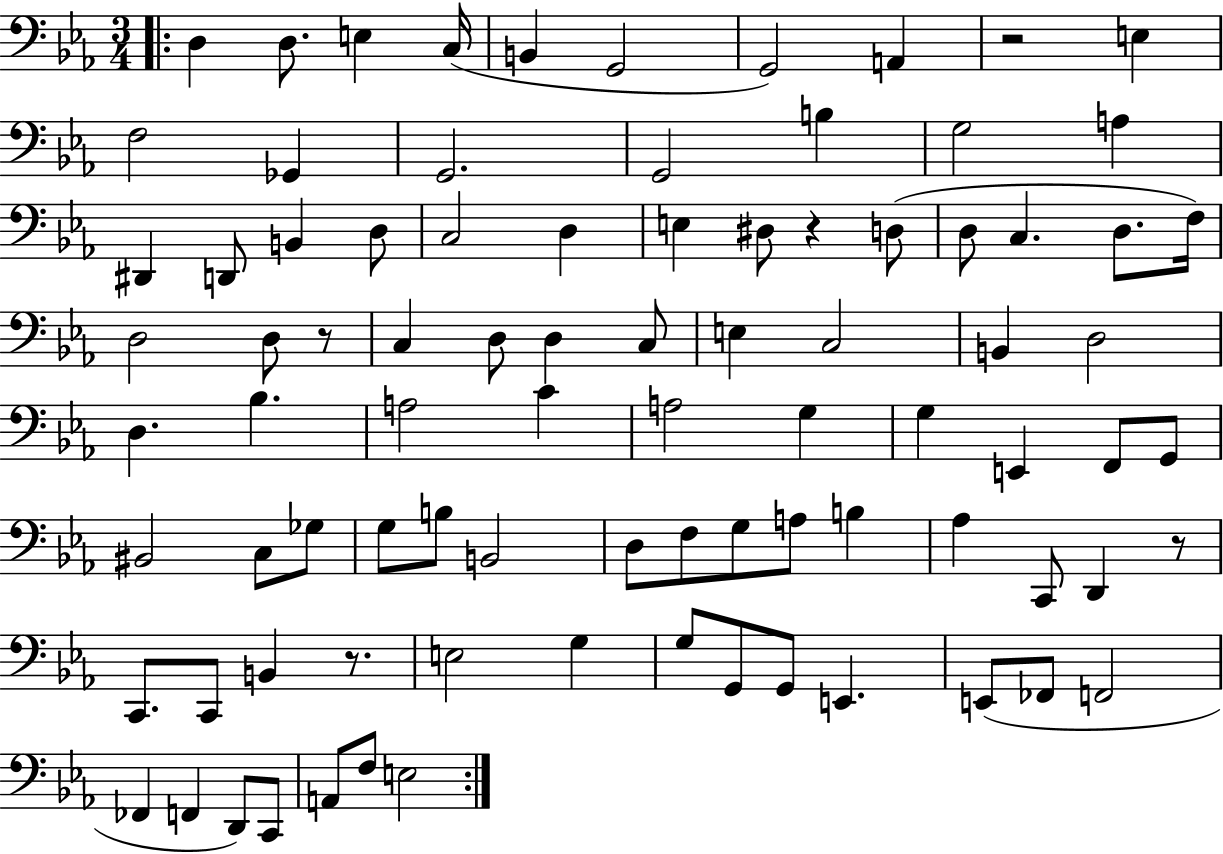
D3/q D3/e. E3/q C3/s B2/q G2/h G2/h A2/q R/h E3/q F3/h Gb2/q G2/h. G2/h B3/q G3/h A3/q D#2/q D2/e B2/q D3/e C3/h D3/q E3/q D#3/e R/q D3/e D3/e C3/q. D3/e. F3/s D3/h D3/e R/e C3/q D3/e D3/q C3/e E3/q C3/h B2/q D3/h D3/q. Bb3/q. A3/h C4/q A3/h G3/q G3/q E2/q F2/e G2/e B#2/h C3/e Gb3/e G3/e B3/e B2/h D3/e F3/e G3/e A3/e B3/q Ab3/q C2/e D2/q R/e C2/e. C2/e B2/q R/e. E3/h G3/q G3/e G2/e G2/e E2/q. E2/e Fb2/e F2/h Fb2/q F2/q D2/e C2/e A2/e F3/e E3/h